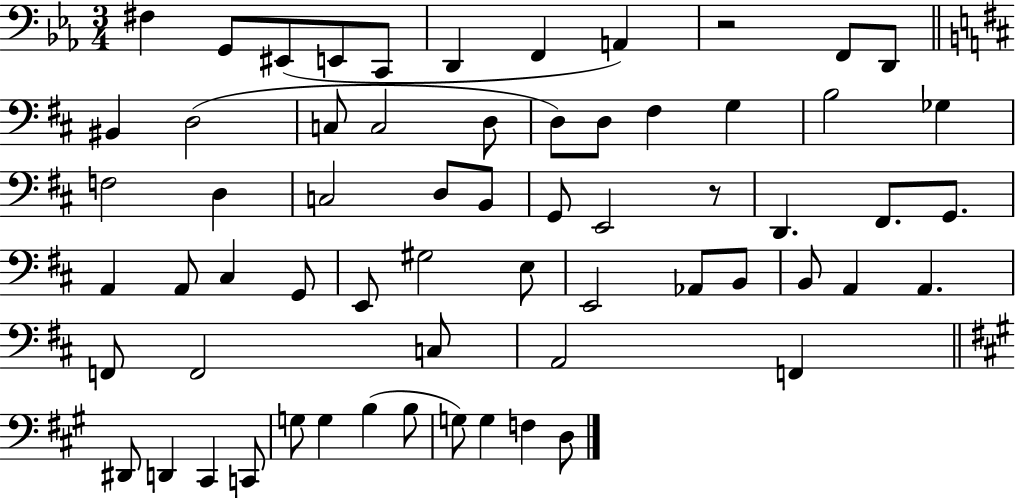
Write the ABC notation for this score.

X:1
T:
M:3/4
L:1/8
K:Eb clef=bass
^F,2 G,, (^E,, =E,, C,, | D,,2 F,,2 =A,,2) | z4 F,, D,, ||
K:D clef=bass
^B,,2 (D,4 | =C, =C,4 D, | D,) D, F,2 G,2 | B,4 _G,2 |
=F,4 D,2 | =C,4 D, B,, | G,, E,,4 z | D,,3 F,,3/2 G,,3/2 |
A,,2 A,, C,2 G,, | E,, ^G,4 E, | E,,4 _A,, B,, | B,, A,,2 A,,3 |
=F,, =F,,4 =C, | A,,4 =F,,2 ||
K:A clef=bass
^D,, =D,,2 C,,2 =C,, | =G, =G,2 (B,2 B, | =G,) =G,2 =F,2 D, |]